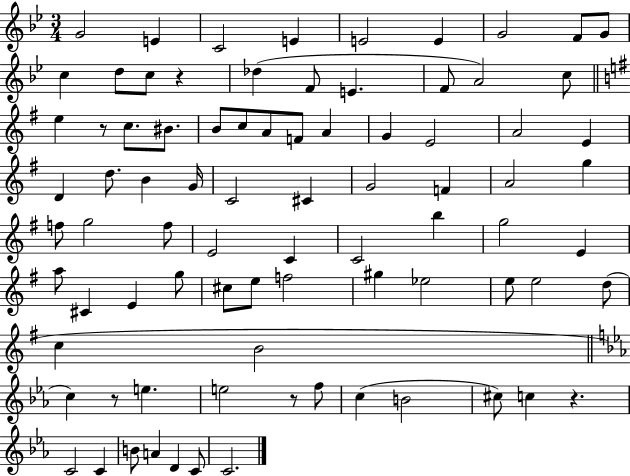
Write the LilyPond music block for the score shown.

{
  \clef treble
  \numericTimeSignature
  \time 3/4
  \key bes \major
  g'2 e'4 | c'2 e'4 | e'2 e'4 | g'2 f'8 g'8 | \break c''4 d''8 c''8 r4 | des''4( f'8 e'4. | f'8 a'2) c''8 | \bar "||" \break \key g \major e''4 r8 c''8. bis'8. | b'8 c''8 a'8 f'8 a'4 | g'4 e'2 | a'2 e'4 | \break d'4 d''8. b'4 g'16 | c'2 cis'4 | g'2 f'4 | a'2 g''4 | \break f''8 g''2 f''8 | e'2 c'4 | c'2 b''4 | g''2 e'4 | \break a''8 cis'4 e'4 g''8 | cis''8 e''8 f''2 | gis''4 ees''2 | e''8 e''2 d''8( | \break c''4 b'2 | \bar "||" \break \key c \minor c''4) r8 e''4. | e''2 r8 f''8 | c''4( b'2 | cis''8) c''4 r4. | \break c'2 c'4 | b'8 a'4 d'4 c'8 | c'2. | \bar "|."
}